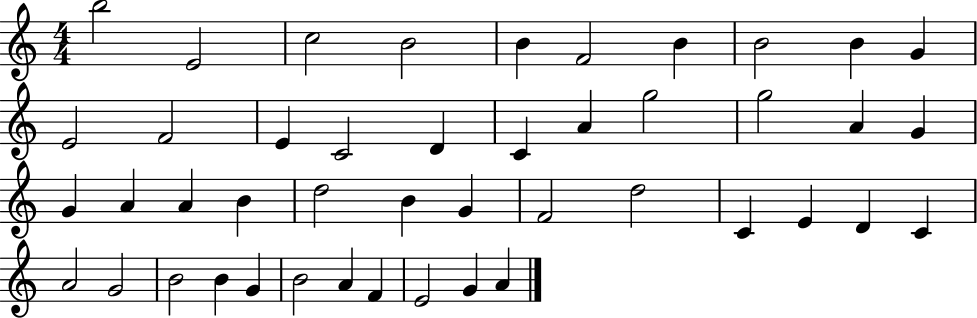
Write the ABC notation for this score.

X:1
T:
M:4/4
L:1/8
K:C
b4 E4 | c4 B4 | B2 F4 B2 | B4 B2 G2 |
E4 F4 | E2 C4 D2 | C2 A2 g4 | g4 A2 G2 |
G2 A2 A2 B2 | d4 B2 G2 | F4 d4 | C2 E2 D2 C2 |
A4 G4 | B4 B2 G2 | B4 A2 F2 | E4 G2 A2 |]